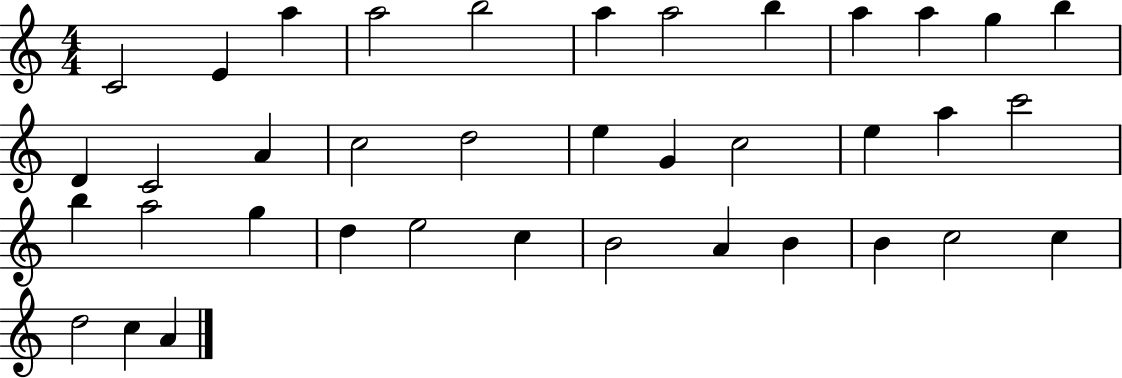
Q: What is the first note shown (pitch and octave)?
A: C4